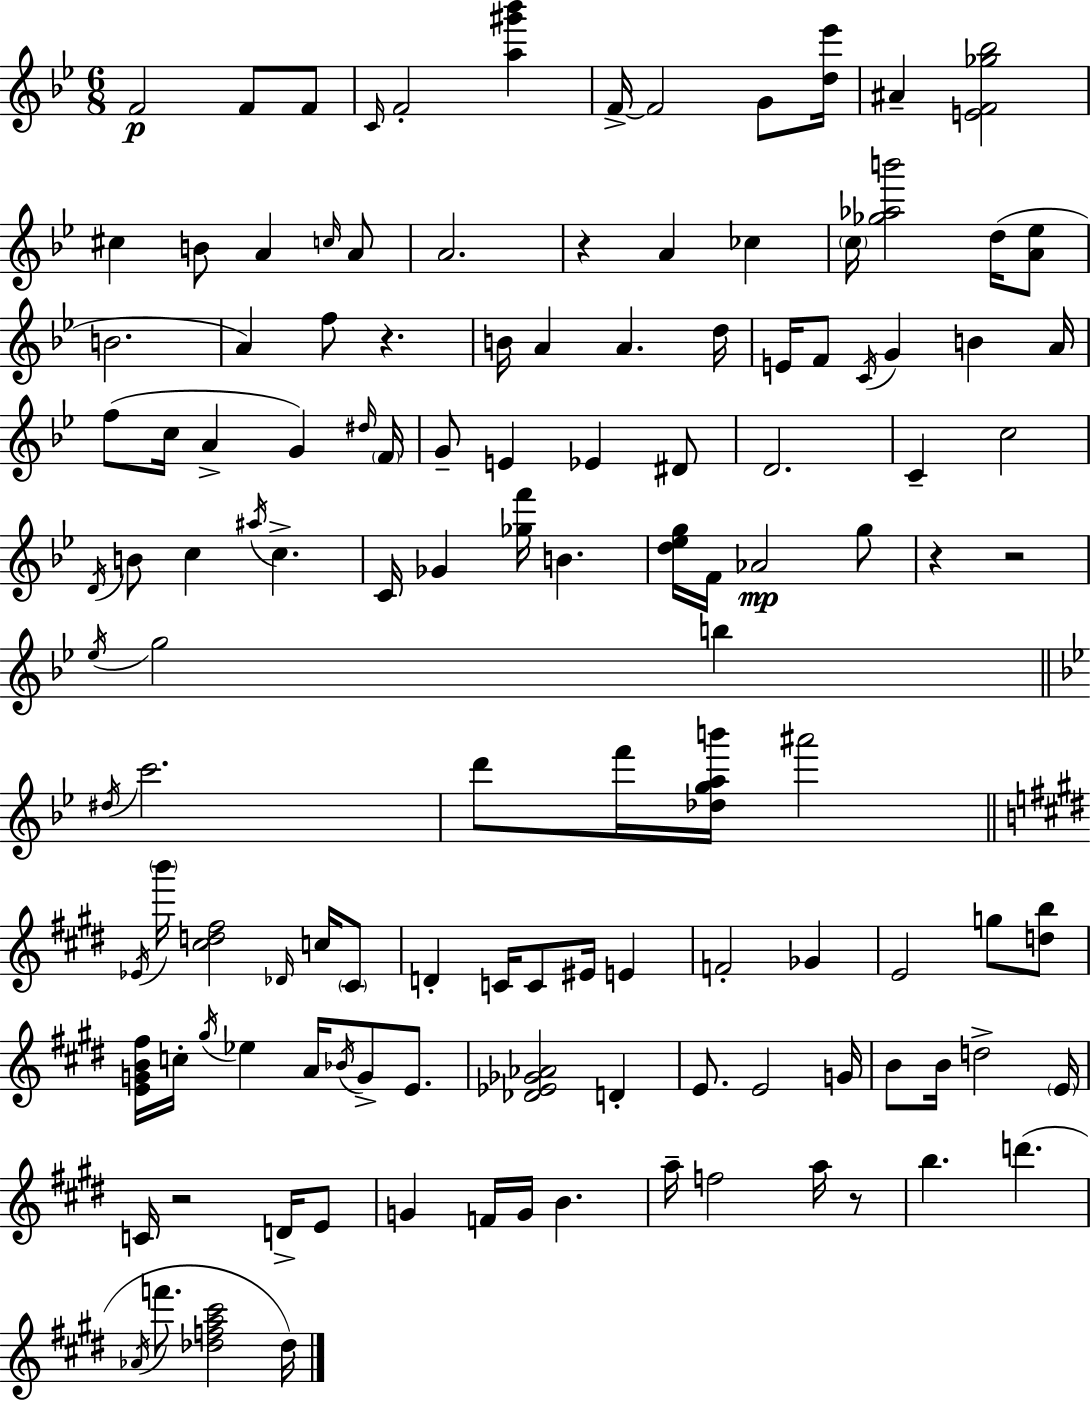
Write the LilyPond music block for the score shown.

{
  \clef treble
  \numericTimeSignature
  \time 6/8
  \key bes \major
  f'2\p f'8 f'8 | \grace { c'16 } f'2-. <a'' gis''' bes'''>4 | f'16->~ f'2 g'8 <d'' ees'''>16 | ais'4-- <e' f' ges'' bes''>2 | \break cis''4 b'8 a'4 \grace { c''16 } a'8 | a'2. | r4 a'4 ces''4 | \parenthesize c''16 <ges'' aes'' b'''>2 d''16( <a' ees''>8 | \break b'2. | a'4) f''8 r4. | b'16 a'4 a'4. d''16 | e'16 f'8 \acciaccatura { c'16 } g'4 b'4 a'16 | \break f''8( c''16 a'4-> g'4) \grace { dis''16 } \parenthesize f'16 | g'8-- e'4 ees'4 dis'8 | d'2. | c'4-- c''2 | \break \acciaccatura { d'16 } b'8 c''4 \acciaccatura { ais''16 } c''4.-> | c'16 ges'4 <ges'' f'''>16 b'4. | <d'' ees'' g''>16 f'16 aes'2\mp g''8 | r4 r2 | \break \acciaccatura { ees''16 } g''2 b''4 | \bar "||" \break \key g \minor \acciaccatura { dis''16 } c'''2. | d'''8 f'''16 <des'' g'' a'' b'''>16 ais'''2 | \bar "||" \break \key e \major \acciaccatura { ees'16 } \parenthesize b'''16 <cis'' d'' fis''>2 \grace { des'16 } c''16 \parenthesize cis'8 | d'4-. c'16 c'8 eis'16 e'4 | f'2-. ges'4 | e'2 g''8 <d'' b''>8 | \break <e' g' b' fis''>16 c''16-. \acciaccatura { gis''16 } ees''4 a'16 \acciaccatura { bes'16 } g'8-> e'8. | <des' ees' ges' aes'>2 d'4-. | e'8. e'2 g'16 | b'8 b'16 d''2-> \parenthesize e'16 | \break c'16 r2 d'16-> e'8 | g'4 f'16 g'16 b'4. | a''16-- f''2 a''16 r8 | b''4. d'''4.( | \break \acciaccatura { aes'16 } f'''8. <des'' f'' a'' cis'''>2 des''16) | \bar "|."
}